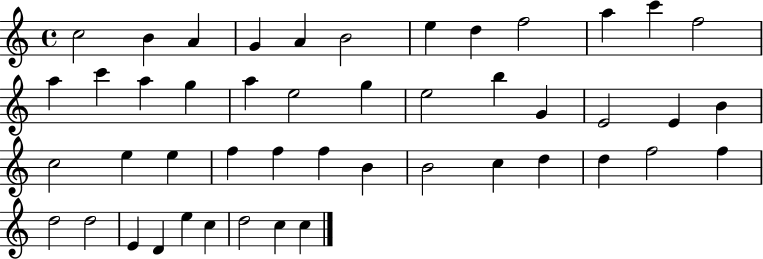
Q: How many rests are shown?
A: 0